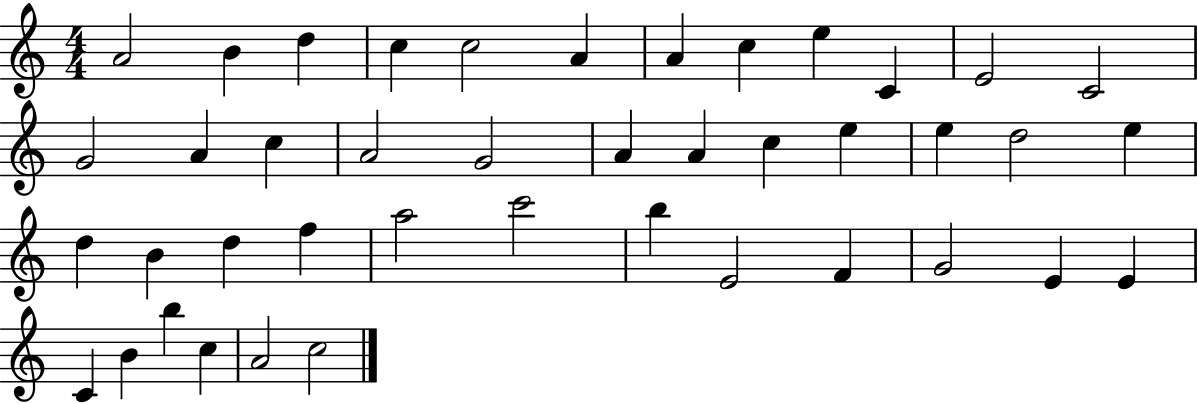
A4/h B4/q D5/q C5/q C5/h A4/q A4/q C5/q E5/q C4/q E4/h C4/h G4/h A4/q C5/q A4/h G4/h A4/q A4/q C5/q E5/q E5/q D5/h E5/q D5/q B4/q D5/q F5/q A5/h C6/h B5/q E4/h F4/q G4/h E4/q E4/q C4/q B4/q B5/q C5/q A4/h C5/h